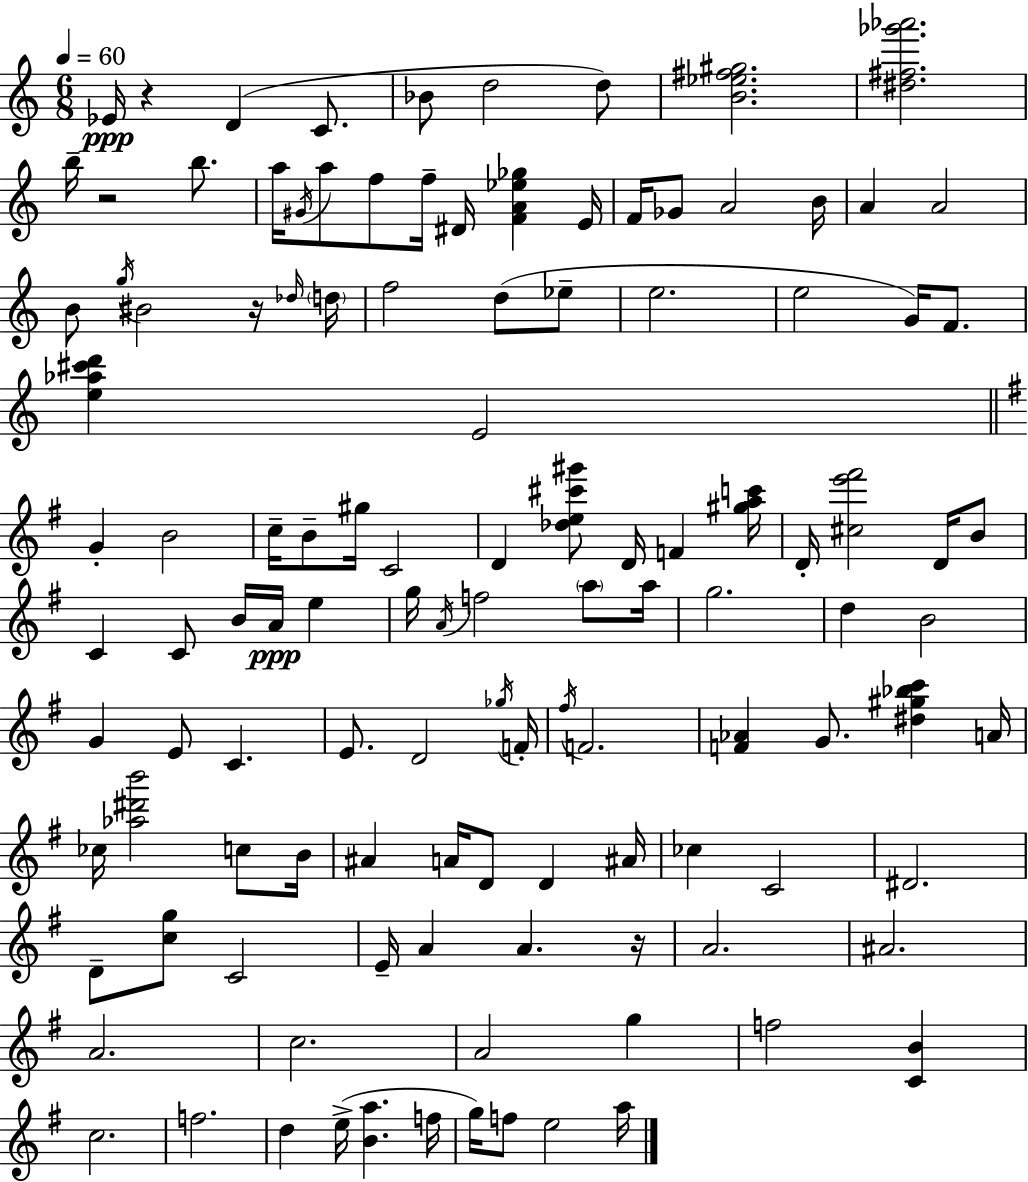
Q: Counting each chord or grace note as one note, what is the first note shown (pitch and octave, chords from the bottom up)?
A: Eb4